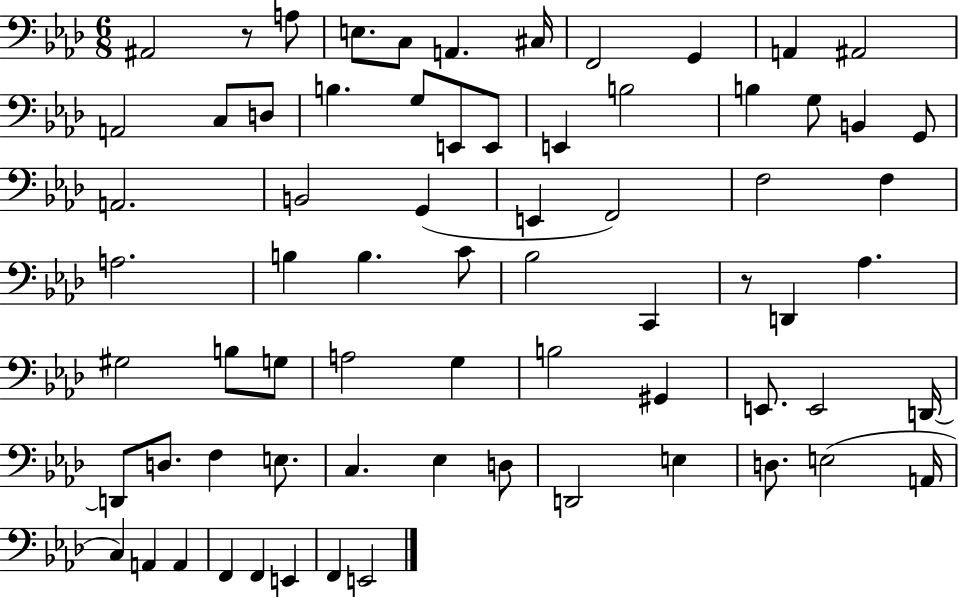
{
  \clef bass
  \numericTimeSignature
  \time 6/8
  \key aes \major
  ais,2 r8 a8 | e8. c8 a,4. cis16 | f,2 g,4 | a,4 ais,2 | \break a,2 c8 d8 | b4. g8 e,8 e,8 | e,4 b2 | b4 g8 b,4 g,8 | \break a,2. | b,2 g,4( | e,4 f,2) | f2 f4 | \break a2. | b4 b4. c'8 | bes2 c,4 | r8 d,4 aes4. | \break gis2 b8 g8 | a2 g4 | b2 gis,4 | e,8. e,2 d,16~ | \break d,8 d8. f4 e8. | c4. ees4 d8 | d,2 e4 | d8. e2( a,16 | \break c4) a,4 a,4 | f,4 f,4 e,4 | f,4 e,2 | \bar "|."
}